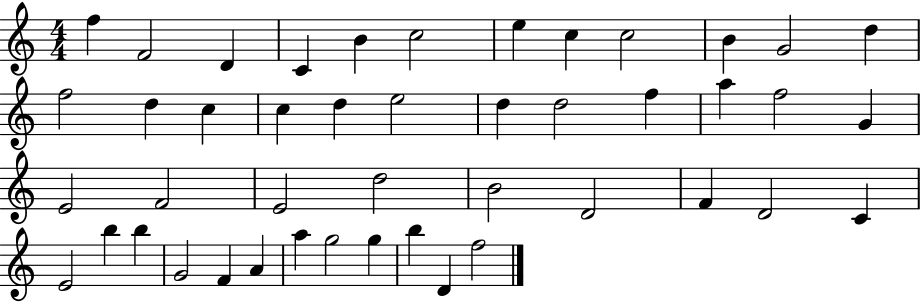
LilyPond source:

{
  \clef treble
  \numericTimeSignature
  \time 4/4
  \key c \major
  f''4 f'2 d'4 | c'4 b'4 c''2 | e''4 c''4 c''2 | b'4 g'2 d''4 | \break f''2 d''4 c''4 | c''4 d''4 e''2 | d''4 d''2 f''4 | a''4 f''2 g'4 | \break e'2 f'2 | e'2 d''2 | b'2 d'2 | f'4 d'2 c'4 | \break e'2 b''4 b''4 | g'2 f'4 a'4 | a''4 g''2 g''4 | b''4 d'4 f''2 | \break \bar "|."
}